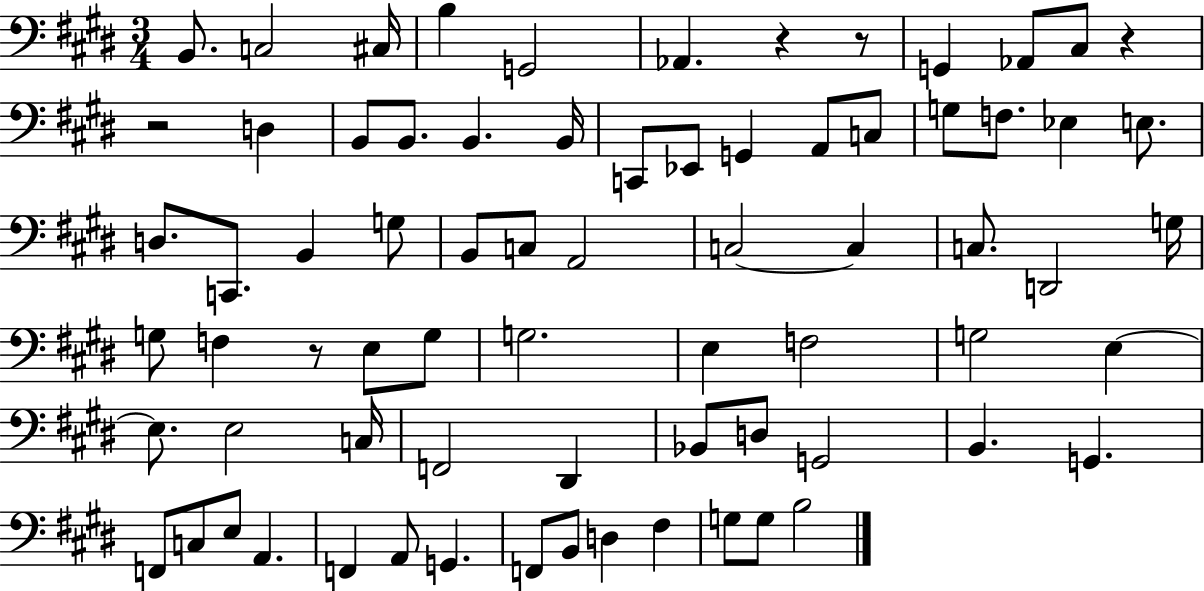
{
  \clef bass
  \numericTimeSignature
  \time 3/4
  \key e \major
  b,8. c2 cis16 | b4 g,2 | aes,4. r4 r8 | g,4 aes,8 cis8 r4 | \break r2 d4 | b,8 b,8. b,4. b,16 | c,8 ees,8 g,4 a,8 c8 | g8 f8. ees4 e8. | \break d8. c,8. b,4 g8 | b,8 c8 a,2 | c2~ c4 | c8. d,2 g16 | \break g8 f4 r8 e8 g8 | g2. | e4 f2 | g2 e4~ | \break e8. e2 c16 | f,2 dis,4 | bes,8 d8 g,2 | b,4. g,4. | \break f,8 c8 e8 a,4. | f,4 a,8 g,4. | f,8 b,8 d4 fis4 | g8 g8 b2 | \break \bar "|."
}